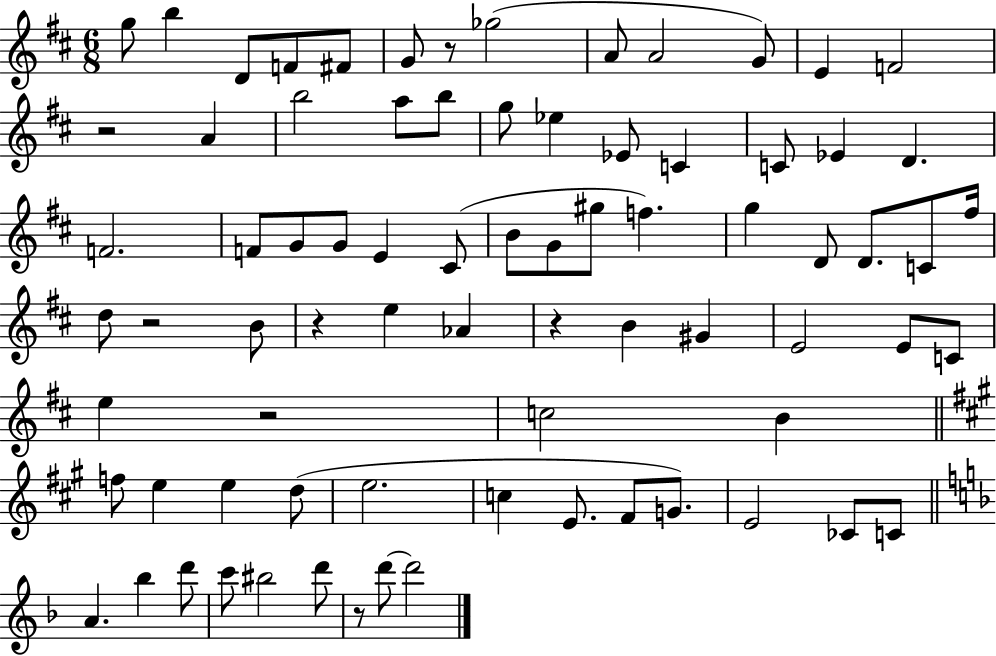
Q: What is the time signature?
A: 6/8